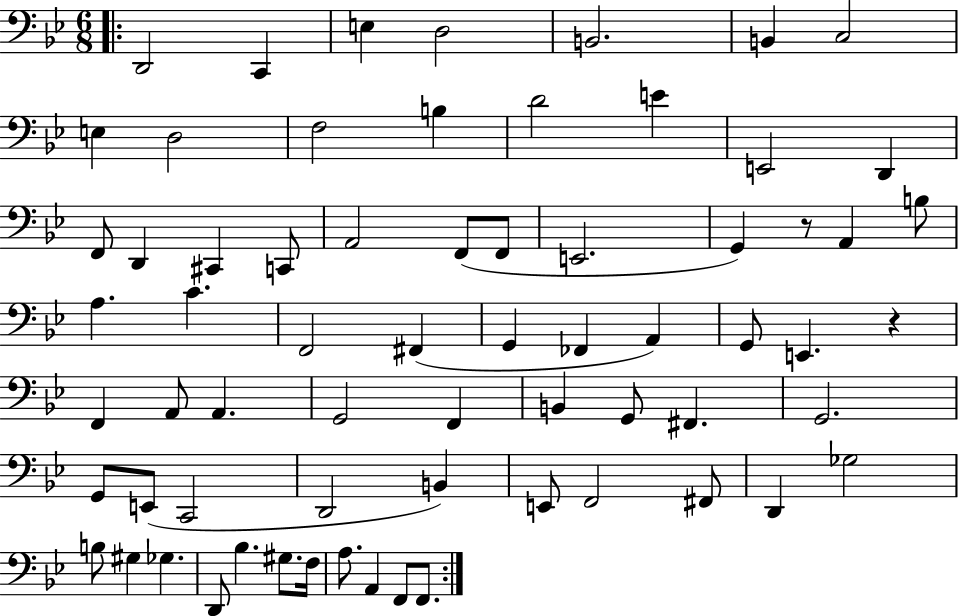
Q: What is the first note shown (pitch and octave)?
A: D2